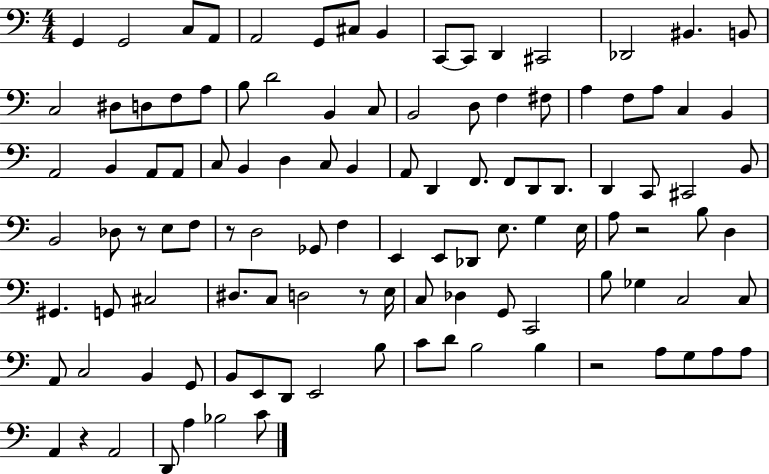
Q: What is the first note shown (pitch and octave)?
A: G2